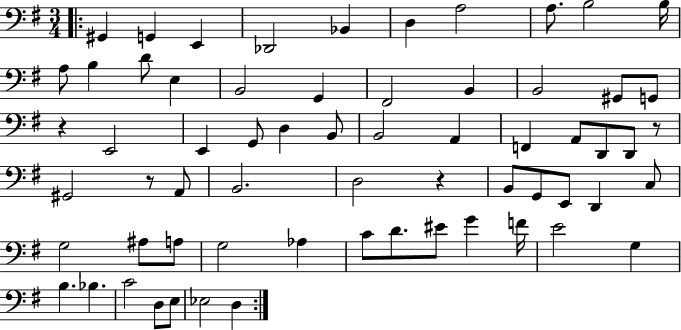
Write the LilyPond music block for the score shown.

{
  \clef bass
  \numericTimeSignature
  \time 3/4
  \key g \major
  \repeat volta 2 { \bar ".|:" gis,4 g,4 e,4 | des,2 bes,4 | d4 a2 | a8. b2 b16 | \break a8 b4 d'8 e4 | b,2 g,4 | fis,2 b,4 | b,2 gis,8 g,8 | \break r4 e,2 | e,4 g,8 d4 b,8 | b,2 a,4 | f,4 a,8 d,8 d,8 r8 | \break gis,2 r8 a,8 | b,2. | d2 r4 | b,8 g,8 e,8 d,4 c8 | \break g2 ais8 a8 | g2 aes4 | c'8 d'8. eis'8 g'4 f'16 | e'2 g4 | \break b4. bes4. | c'2 d8 e8 | ees2 d4 | }
}